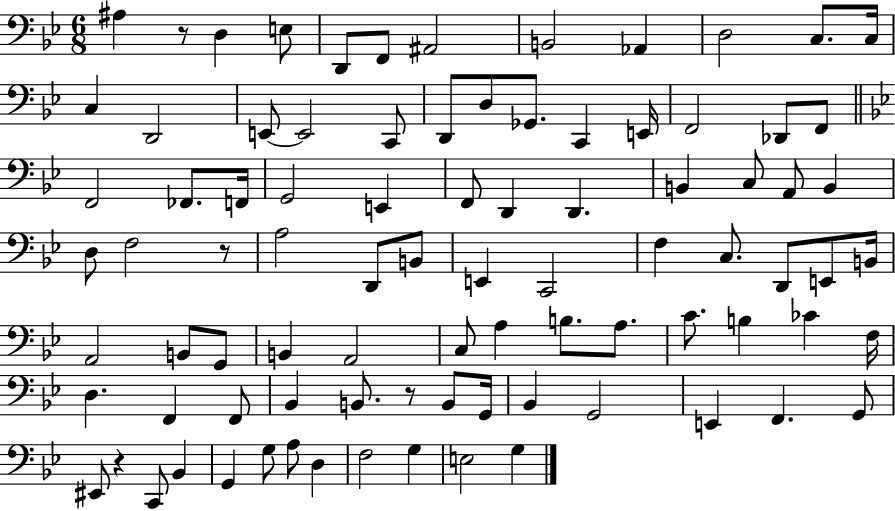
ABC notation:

X:1
T:
M:6/8
L:1/8
K:Bb clef=bass
^A,2 z D,2 =E, | D,, F,, ^A,,4 | =B,,4 _A,,2 | D,4 C,3/2 C,/2 |
C,2 D,,4 | =E,,- =E,,4 C,, | D,, D, _G,,3/2 C,,2 =E,,/2 | F,,4 _D,, F,, ||
K:Gm clef=bass
F,,4 _F,,3/2 =F,,/2 | G,,4 =E,,2 | F,, D,,2 D,,3 | =B,,2 C, A,, =B,,2 |
D, F,4 z | A,4 D,, =B,, | =E,,2 C,,4 | F,2 C,3/2 D,, =E,, =B,,/2 |
A,,4 =B,, G,, | =B,,2 A,,4 | C, A,2 =B,3/2 A,3/2 | C3/2 =B,2 _C2 F,/2 |
D,3 F,,2 F,, | B,,2 =B,,3/2 z =B,, G,,/2 | B,,2 G,,4 | =E,,2 F,,3 G,, |
^E,, z2 C,, B,,2 | G,,2 G, A, D,2 | F,4 G,2 | =E,4 G,2 |]